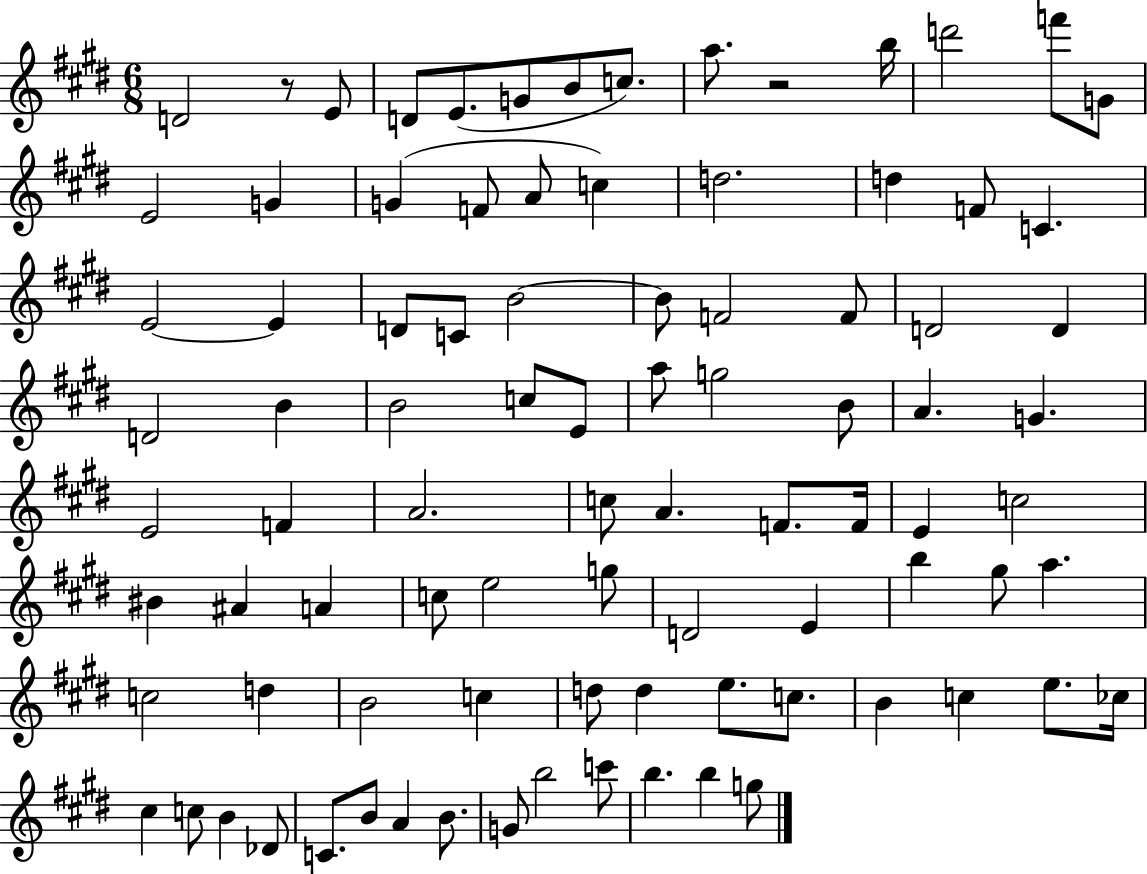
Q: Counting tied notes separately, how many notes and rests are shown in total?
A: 90